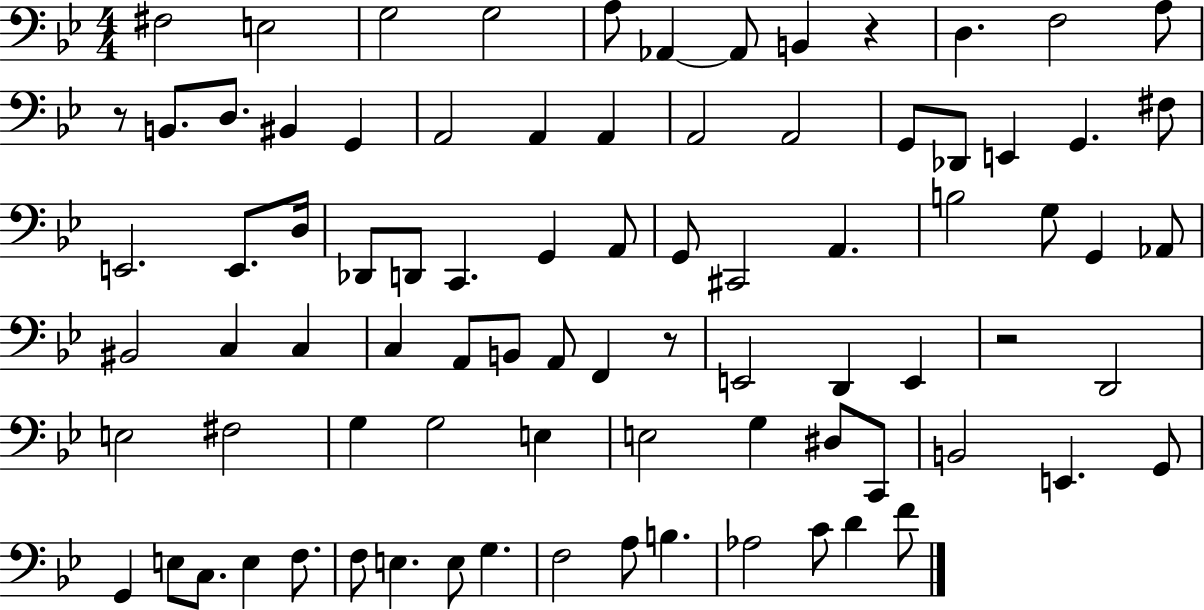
{
  \clef bass
  \numericTimeSignature
  \time 4/4
  \key bes \major
  fis2 e2 | g2 g2 | a8 aes,4~ aes,8 b,4 r4 | d4. f2 a8 | \break r8 b,8. d8. bis,4 g,4 | a,2 a,4 a,4 | a,2 a,2 | g,8 des,8 e,4 g,4. fis8 | \break e,2. e,8. d16 | des,8 d,8 c,4. g,4 a,8 | g,8 cis,2 a,4. | b2 g8 g,4 aes,8 | \break bis,2 c4 c4 | c4 a,8 b,8 a,8 f,4 r8 | e,2 d,4 e,4 | r2 d,2 | \break e2 fis2 | g4 g2 e4 | e2 g4 dis8 c,8 | b,2 e,4. g,8 | \break g,4 e8 c8. e4 f8. | f8 e4. e8 g4. | f2 a8 b4. | aes2 c'8 d'4 f'8 | \break \bar "|."
}